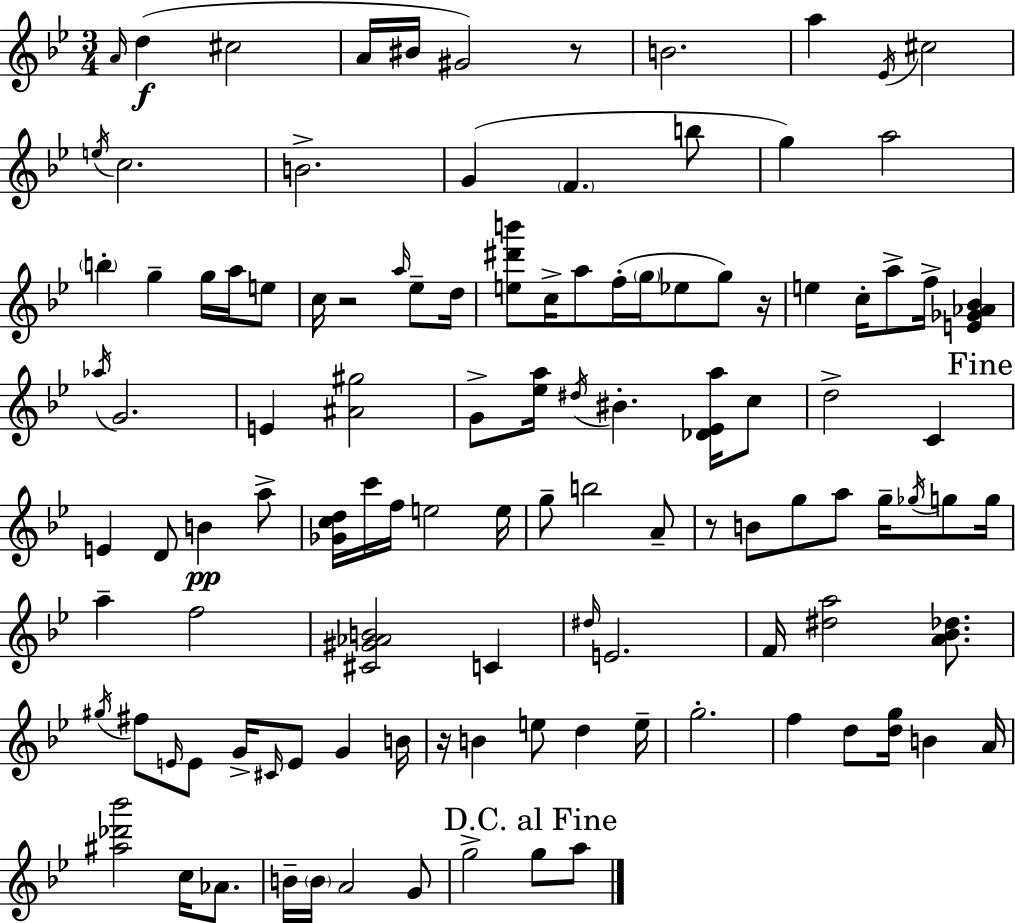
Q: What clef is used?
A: treble